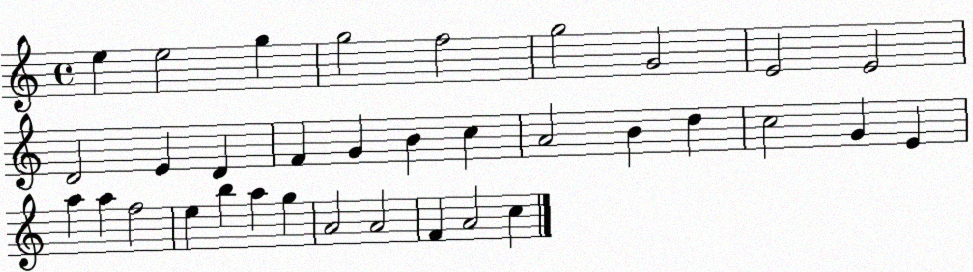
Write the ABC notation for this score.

X:1
T:
M:C
L:1/8
K:C
e2 e4 g2 | g4 f4 | g4 G4 | E4 E4 |
D4 E2 D2 | F2 G2 B2 c2 | A4 B2 d2 | c4 G2 E2 |
a2 a2 f4 | e2 b2 a2 g2 | A4 A4 | F2 A4 c2 |]